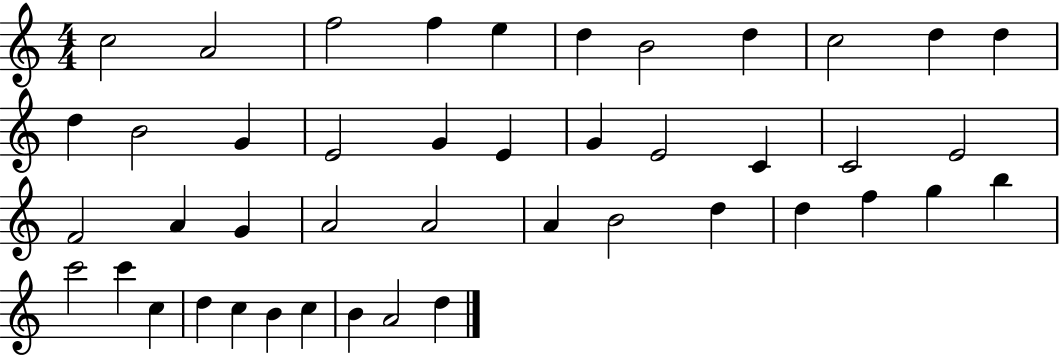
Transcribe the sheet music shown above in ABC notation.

X:1
T:
M:4/4
L:1/8
K:C
c4 A4 | f4 f2 e2 | d2 B4 d2 | c4 d2 d2 |
d2 B4 G2 | E4 G2 E2 | G2 E4 C2 | C4 E4 |
F4 A2 G2 | A4 A4 | A2 B4 d2 | d2 f2 g2 b2 |
c'4 c'2 c2 | d2 c2 B2 c2 | B2 A4 d2 |]